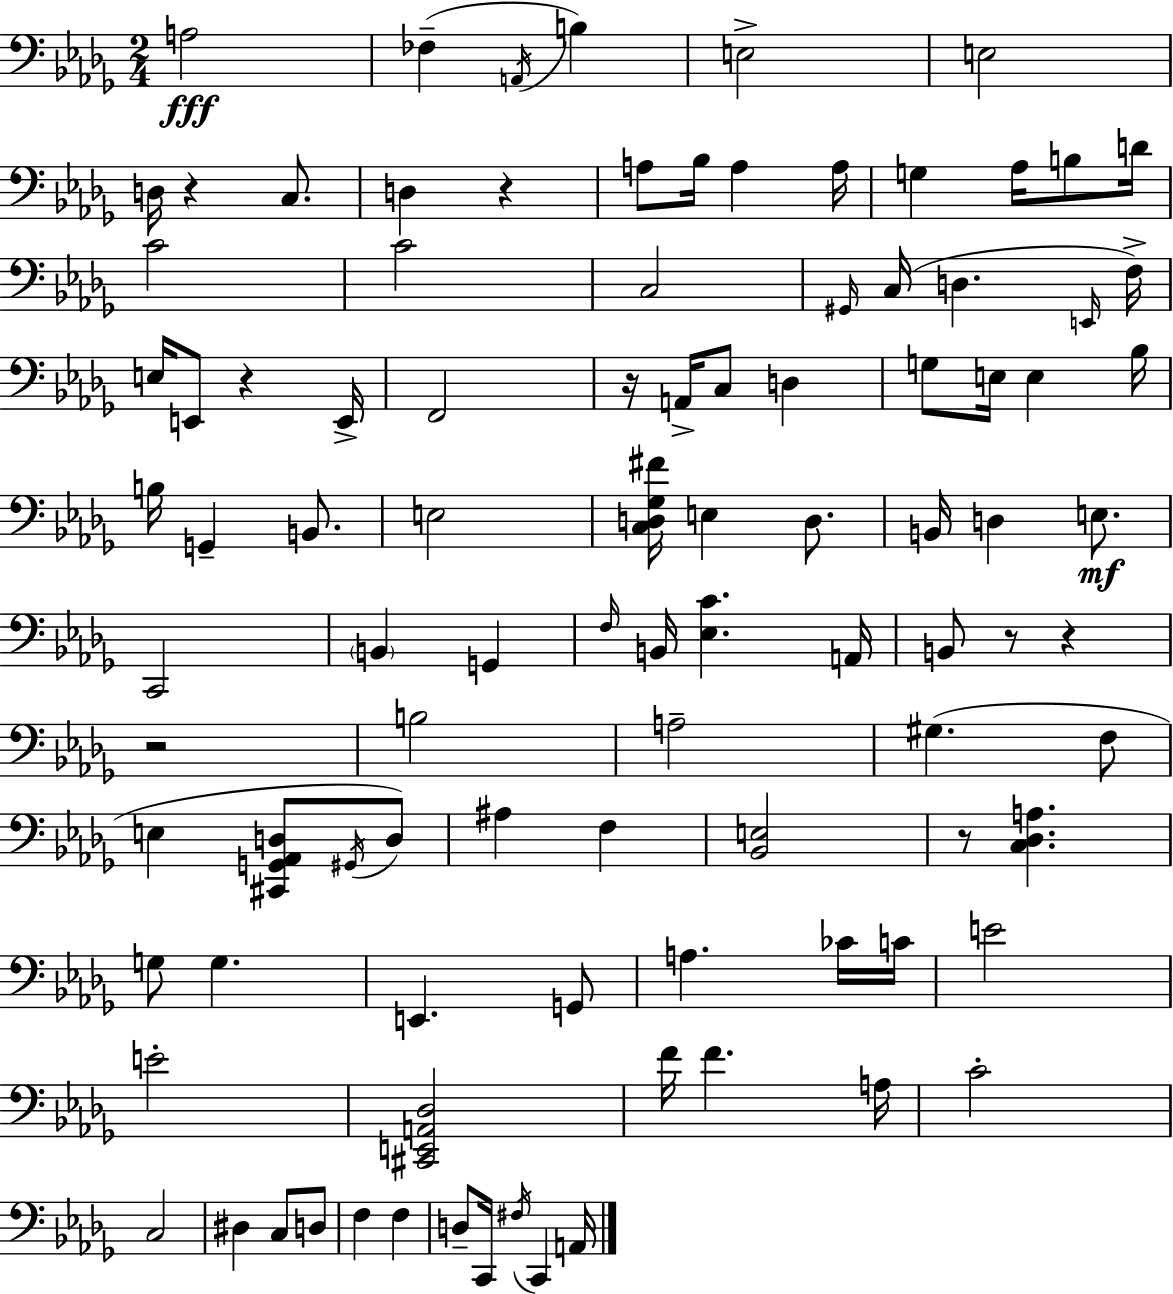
{
  \clef bass
  \numericTimeSignature
  \time 2/4
  \key bes \minor
  a2\fff | fes4--( \acciaccatura { a,16 } b4) | e2-> | e2 | \break d16 r4 c8. | d4 r4 | a8 bes16 a4 a16 | g4 aes16 b8 d'16 | \break c'2 | c'2 | c2 | \grace { gis,16 }( c16 d4. \grace { e,16 } f16->) | \break e16 e,8 r4 e,16-> | f,2 | r16 a,16-> c8 d4 | g8 e16 e4 bes16 | \break b16 g,4-- b,8. | e2 | <c d ges fis'>16 e4 d8. | b,16 d4 e8.\mf | \break c,2 | \parenthesize b,4 g,4 | \grace { f16 } b,16 <ees c'>4. a,16 | b,8 r8 r4 | \break r2 | b2 | a2-- | gis4.( f8 | \break e4 <cis, g, aes, d>8 \acciaccatura { gis,16 }) d8 | ais4 f4 | <bes, e>2 | r8 <c des a>4. | \break g8 g4. | e,4. g,8 | a4. ces'16 c'16 | e'2 | \break e'2-. | <cis, e, a, des>2 | f'16 f'4. a16 | c'2-. | \break c2 | dis4 c8 d8 | f4 f4 | d8-- c,16 \acciaccatura { fis16 } c,4 a,16 | \break \bar "|."
}